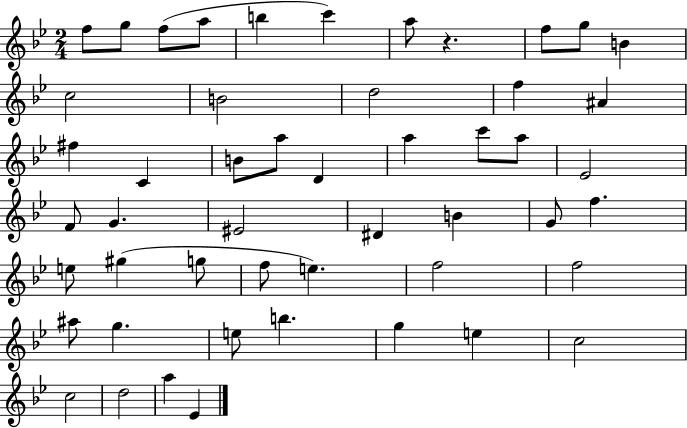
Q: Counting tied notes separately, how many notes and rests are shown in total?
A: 50